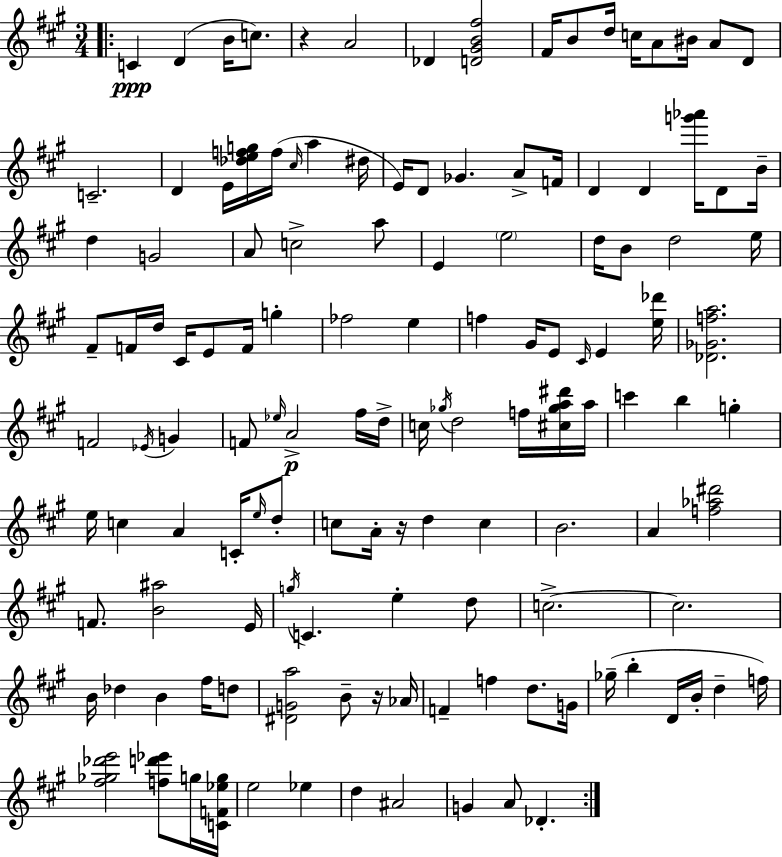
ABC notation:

X:1
T:
M:3/4
L:1/8
K:A
|: !ppp!=C2 (D2 B/2 =c3/2) | z2 A4 | _D2 [=DGBf]4 | F/2 B d/2 =c/2 A ^B/2 A D |
!tenuto!=C6 | D2 E/2 [_de=f=g]/2 (=f/2 {c/2} a2 ^d/2 | E/2) D _G3 !accent!A =F/2 | D2 D2 [=g'_a']/2 D !tenuto!B/2 |
d2 =G4 | A !accent!=c4 a | E2 e4 | d/2 B d4 e/2 |
!tenuto!F =F/2 d/2 C/2 E =F/2 .=g2 | _f4 e2 | =f2 G/2 E {C/2} E2 [e_d']/2 | [_D_G=fa]6 |
=F4 {/_E/2} =G2 | =F {_e/2} !p!!accent!A4 ^f/2 !accent!d/2 | =c/2 {/_g/2} d4 =f/2 [^c_ga^d']/2 a/2 | =c'2 b2 .=g2 |
e/2 =c2 A2 .=C/2 {e/2} .d | =c .A/2 z/2 d2 =c2 | B6 | A2 [=f_a^d']4 |
=F3/2 [B^a]4 E/2 | {/=g/2} =C3 .e2 d | !accent!=c6- | =c6 |
B/2 _d2 B2 f/2 =d | [^D=Ga]4 !tenuto!B z/2 _A/2 | !tenuto!=F2 =f2 d3/2 =G/2 | (!tenuto!_g/2 .b2 D/2 .B/2 !tenuto!d2 =f/2) |
[f_g_d'e']4 [=f=d'_e'] =g/2 [=C=F_e=g]/2 | e4 _e2 | d2 ^A4 | =G2 A ._D3 :|